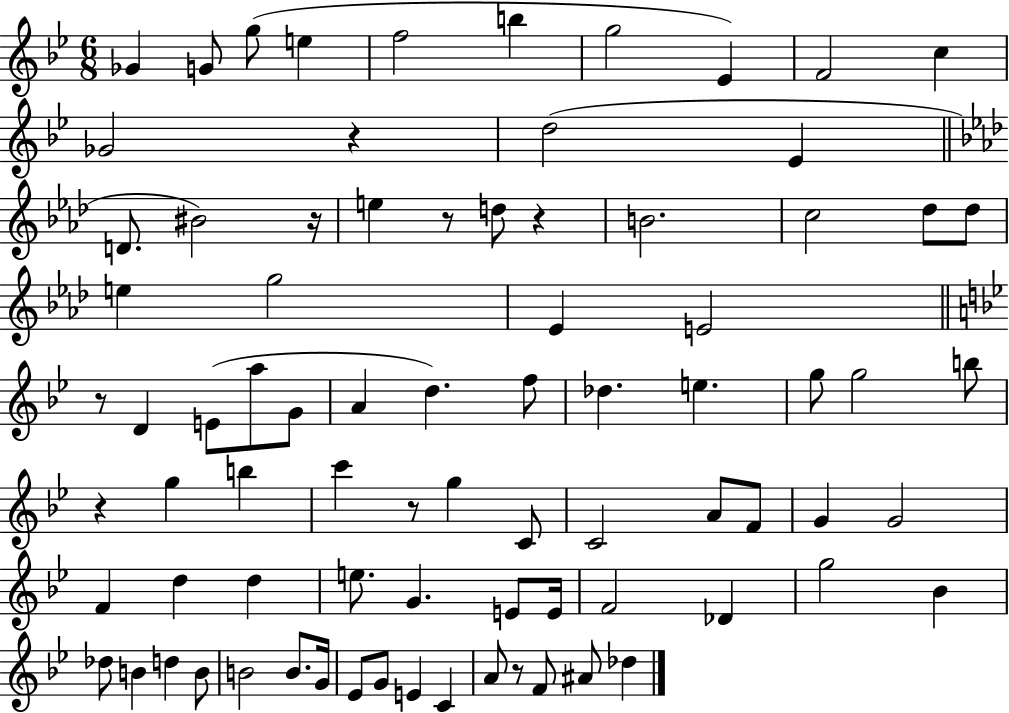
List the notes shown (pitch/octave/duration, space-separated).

Gb4/q G4/e G5/e E5/q F5/h B5/q G5/h Eb4/q F4/h C5/q Gb4/h R/q D5/h Eb4/q D4/e. B#4/h R/s E5/q R/e D5/e R/q B4/h. C5/h Db5/e Db5/e E5/q G5/h Eb4/q E4/h R/e D4/q E4/e A5/e G4/e A4/q D5/q. F5/e Db5/q. E5/q. G5/e G5/h B5/e R/q G5/q B5/q C6/q R/e G5/q C4/e C4/h A4/e F4/e G4/q G4/h F4/q D5/q D5/q E5/e. G4/q. E4/e E4/s F4/h Db4/q G5/h Bb4/q Db5/e B4/q D5/q B4/e B4/h B4/e. G4/s Eb4/e G4/e E4/q C4/q A4/e R/e F4/e A#4/e Db5/q